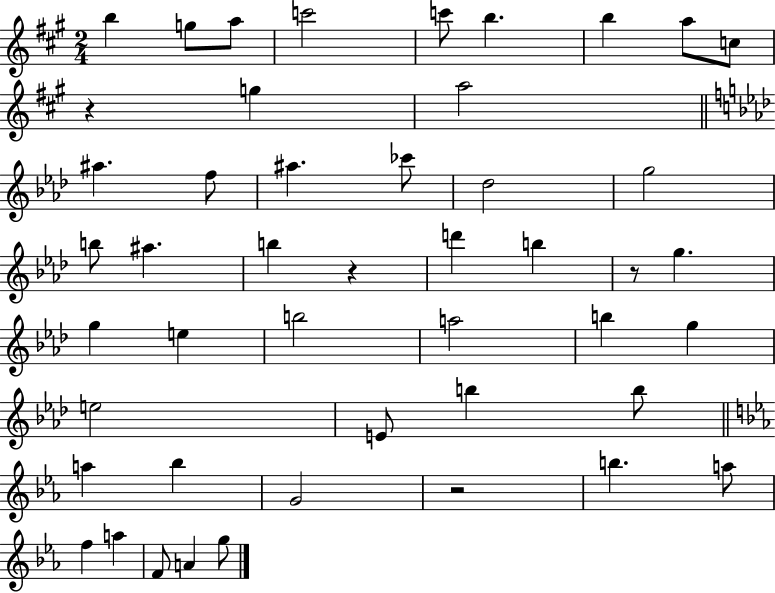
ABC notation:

X:1
T:
M:2/4
L:1/8
K:A
b2 =g a | =c'4 | =c' b3 | b2 a =c |
z2 =g2 | a4 ||
K:Fm
^a3 f | ^a3 _c' | d4 | g4 |
=b ^a3 | =b2 z2 | =d'2 =b2 | z g3 |
g2 =e2 | =b4 | =a4 | =b2 g2 |
=e4 | =E =b2 =b ||
K:Cm
=a2 b2 | G4 | z4 | =b3 =a |
f2 =a2 | F =A2 g |]